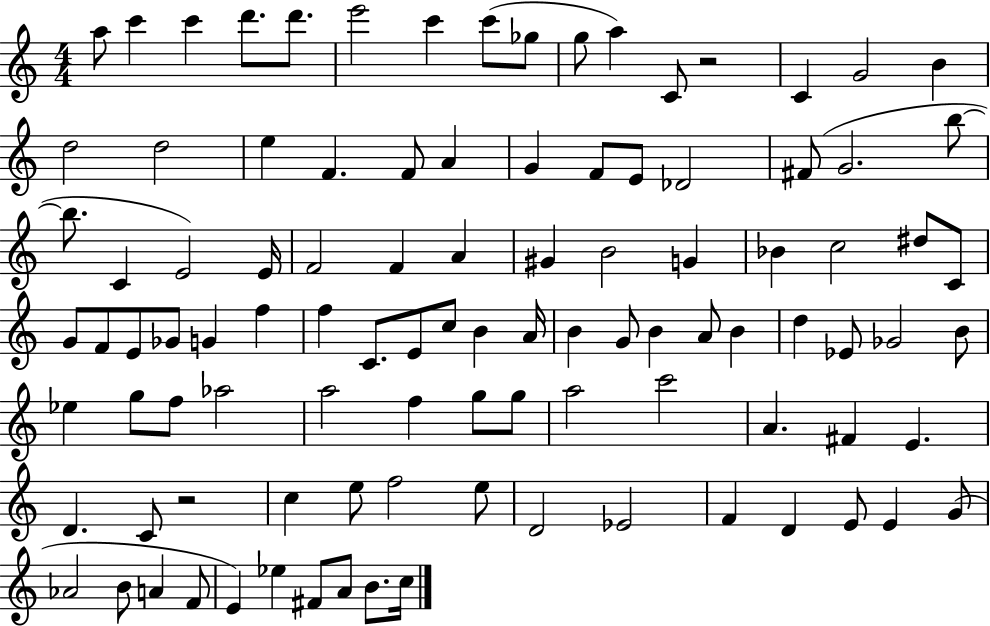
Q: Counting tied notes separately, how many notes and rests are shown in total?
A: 101